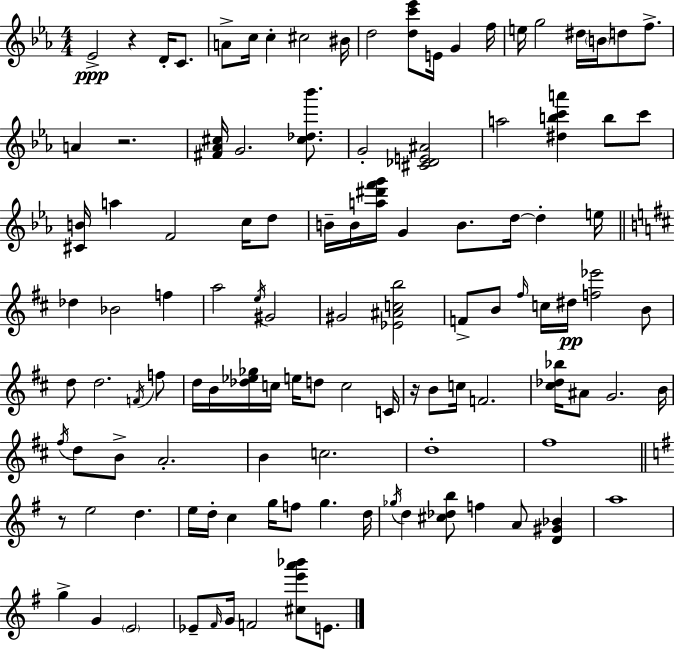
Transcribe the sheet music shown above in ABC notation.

X:1
T:
M:4/4
L:1/8
K:Cm
!ppp!!accent!E4 z2 .D/2 C3/2 | !accent!=A c/2 .c2 ^c4 ^B/2 | d4 [dc'e'] =E/2 G2 f/2 | =e/2 g4 ^d/2 =B/2 =d !accent!f3/2 |
=A2 z6 | [^FA^c]/2 G6 [^c_db']3/2 | .G4 [^C_D=E^A]4 | =a4 [^d=bc'=a']2 =b c' |
[^C=B]/2 =a2 F4 =c/2 d | !tenuto!=B/2 =B/2 [=a^d'f'g']/2 G2 =B3/2 =d/2- .=d2 =e/2 ||
K:D
_d2 _B4 =f2 | a4 {/e/2} ^G4 | ^G4 [_E^A=cb]4 | !accent!=F B {^f/2} =c/2 !pp!^d/2 [=f_e']4 B |
d d6 {/=F/2} =f | d/2 B/2 [_d_e_g]/2 =c/2 =e/2 =d =c4 =C/2 | z/2 B =c/2 =F6 | [c_d_b]/2 ^A G6 =B/2 |
{/f/2} d !accent!B .A6 | B2 =c6 | .d8 | f8 ||
K:G
z e4 d3 | e/2 .d/2 c2 g/2 =f g3 d/2 | {/_g/2} d2 [^c_db] =f2 A [=D^G_B]2 | a8 |
!accent!g2 G2 E4 | !tenuto!_E {F/2} G/2 =F4 [^c=e'a'_b'] =E3/2 |]